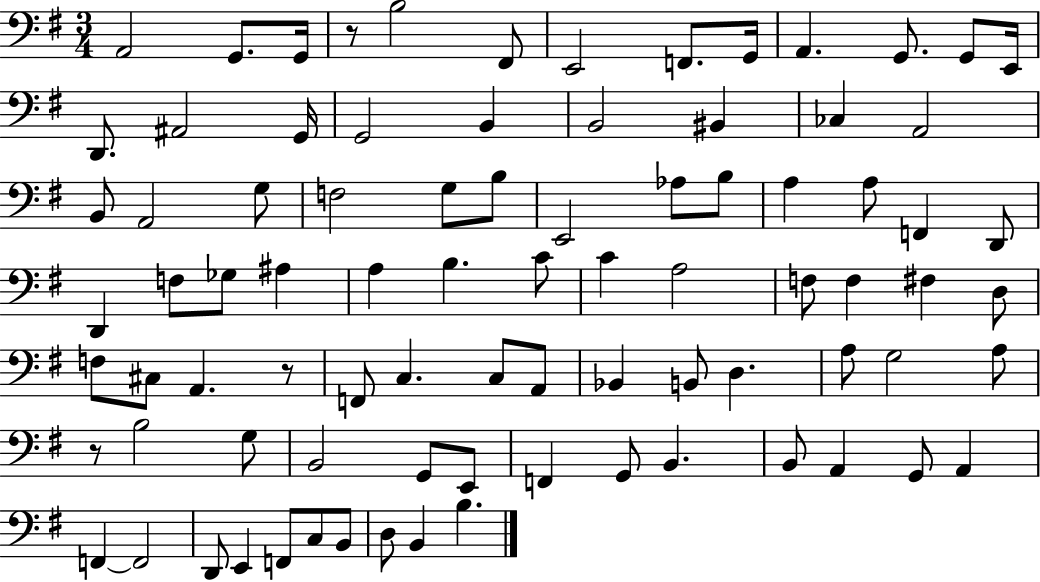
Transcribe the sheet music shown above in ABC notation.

X:1
T:
M:3/4
L:1/8
K:G clef=bass
A,,4 G,,3/2 G,,/2 | z B,4 F,, | E,,4 =F,,3/2 G,,/2 | A,,3 G,,3/2 G,, E,,/2 |
D,,3/2 ^A,,4 G,,/2 | G,,4 B,,2 | B,,4 ^B,,2 | _C,2 A,,4 |
B,, A,,4 G, | =F,4 G, B, | E,,4 _A, B, | A,2 A, =F,,2 D,, |
D,,2 =F, _G, ^A,2 | A,2 B,3 C | C2 A,4 | =F, =F,2 ^F,2 D, |
=F, ^C, A,,3 z | =F,, C,3 C, A,, | _B,,2 =B,, D,3 | A, G,4 A, |
z B,4 G, | B,,4 G,, E,, | =F,,2 G,, B,,3 | B,, A,,2 G,, A,,2 |
=F,,2- =F,,4 | D,, E,,2 =F,, C, B,, | D, B,,2 B,3 |]